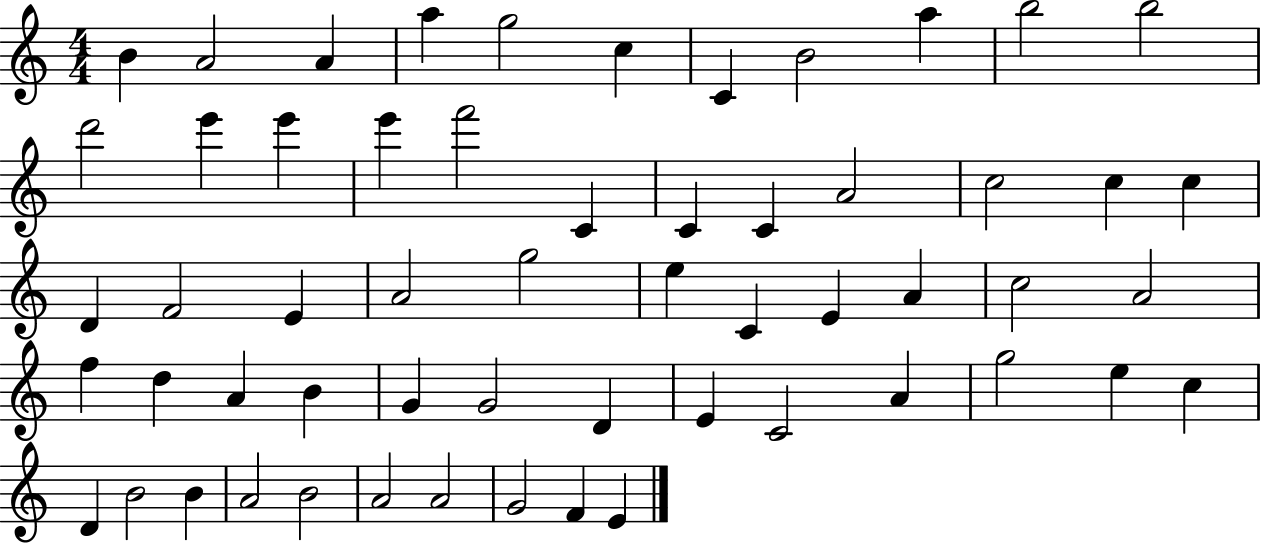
X:1
T:
M:4/4
L:1/8
K:C
B2 A4 A2 | a2 g4 c2 | C2 B4 a2 | b4 b4 |
d'4 e'2 e'2 | e'2 f'4 C2 | C2 C2 A4 | c4 c2 c2 |
D2 F4 E2 | A4 g4 | e2 C2 E2 A2 | c4 A4 |
f2 d2 A2 B2 | G2 G4 D2 | E2 C4 A2 | g4 e2 c2 |
D2 B4 B2 | A4 B4 | A4 A4 | G4 F2 E2 |]